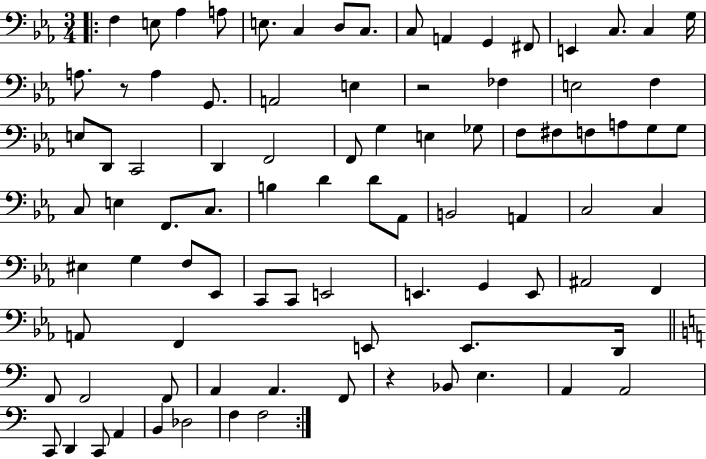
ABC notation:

X:1
T:
M:3/4
L:1/8
K:Eb clef=bass
|: F,2 =E, A,2 =A, | =E,3/2 C,2 D, C,3/2 | C, =A,,2 G,,2 ^F,, | =E,,2 C,3/2 C,2 G,/2 |
=A,3/2 z =A,2 G,,3/2 | =A,,4 =E,2 | z4 _F,2 | =E,4 F,2 |
=E, D,, C,,4 | D,,2 F,,4 | F,, G,2 =E,2 _G, | F, ^F, =F, =A, G, G, |
C, =E,2 F,,3/2 C,3/2 | =B,2 D2 D A,, | =B,,4 =A,,2 | C,4 C,2 |
^E,2 G,2 F, _E,, | C,, C,, =E,,4 | =E,,3 G,,2 =E,, | ^A,,4 F,,2 |
=A,, F,,2 =E,, =E,,3/2 D,,/2 ||
K:C clef=bass
F,, F,,4 F,, | A,,2 A,,3 F,, | z2 _B,, E,3 | A,,2 A,,4 |
C,, D,,2 C,, A,,2 | B,,2 _D,4 | F,2 F,4 :|